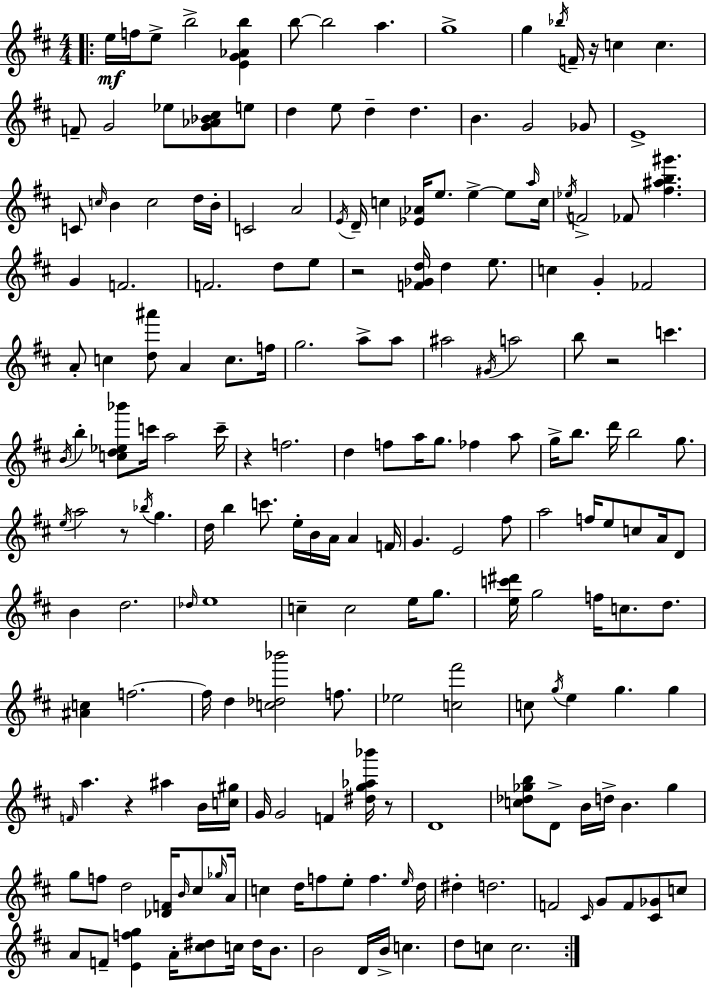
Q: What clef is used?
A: treble